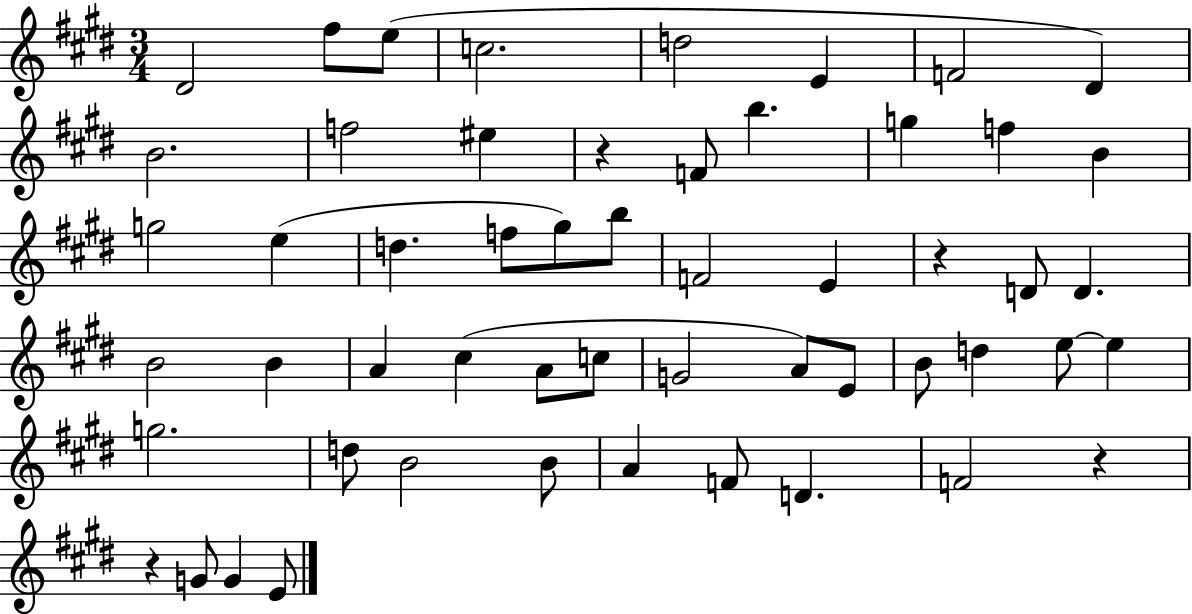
X:1
T:
M:3/4
L:1/8
K:E
D4 f (e | =c6 | =d4 E2 | =F4 D2) |
B6 | =f4 ^e2 | z2 =F b3 | =g2 =f2 B2 |
=g4 (e2 | =d3 =f g) b | =F4 E2 | z2 =D =D3 |
B4 B2 | A2 (c2 A =c | =G4 A) E | B =d2 e- e2 |
=g6 | =d B4 B | A2 =F =D3 | =F4 z2 |
z2 =G =G2 E |]